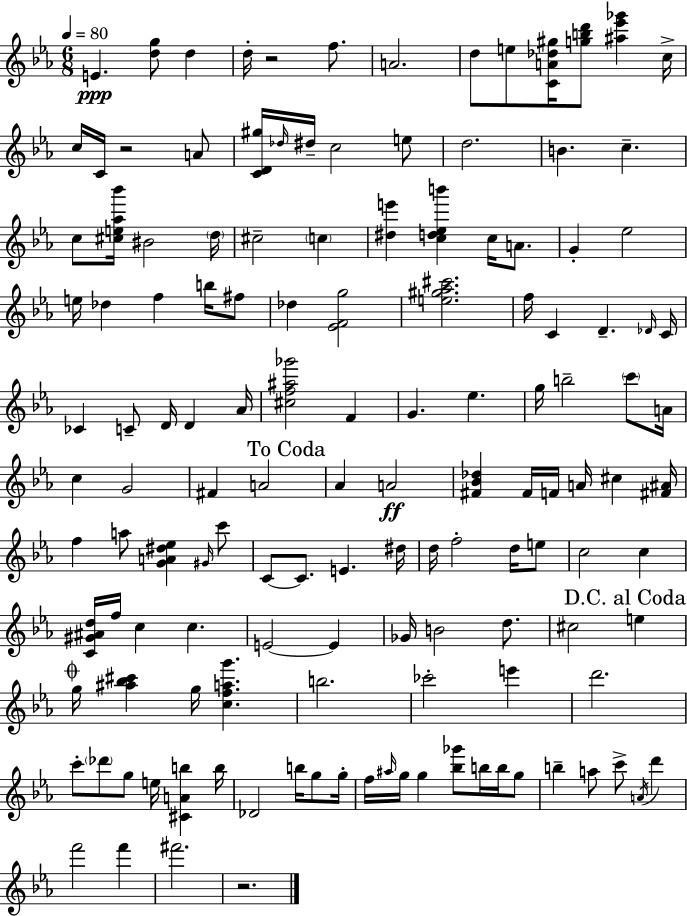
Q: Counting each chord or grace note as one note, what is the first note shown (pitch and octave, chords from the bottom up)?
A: E4